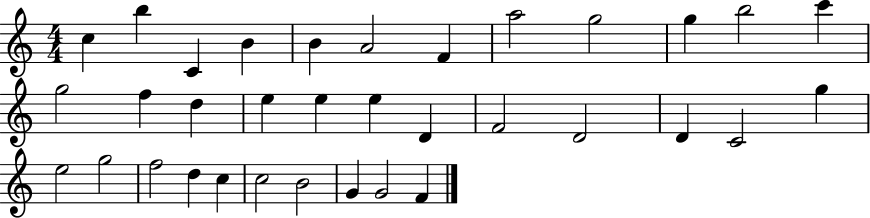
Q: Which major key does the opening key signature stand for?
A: C major